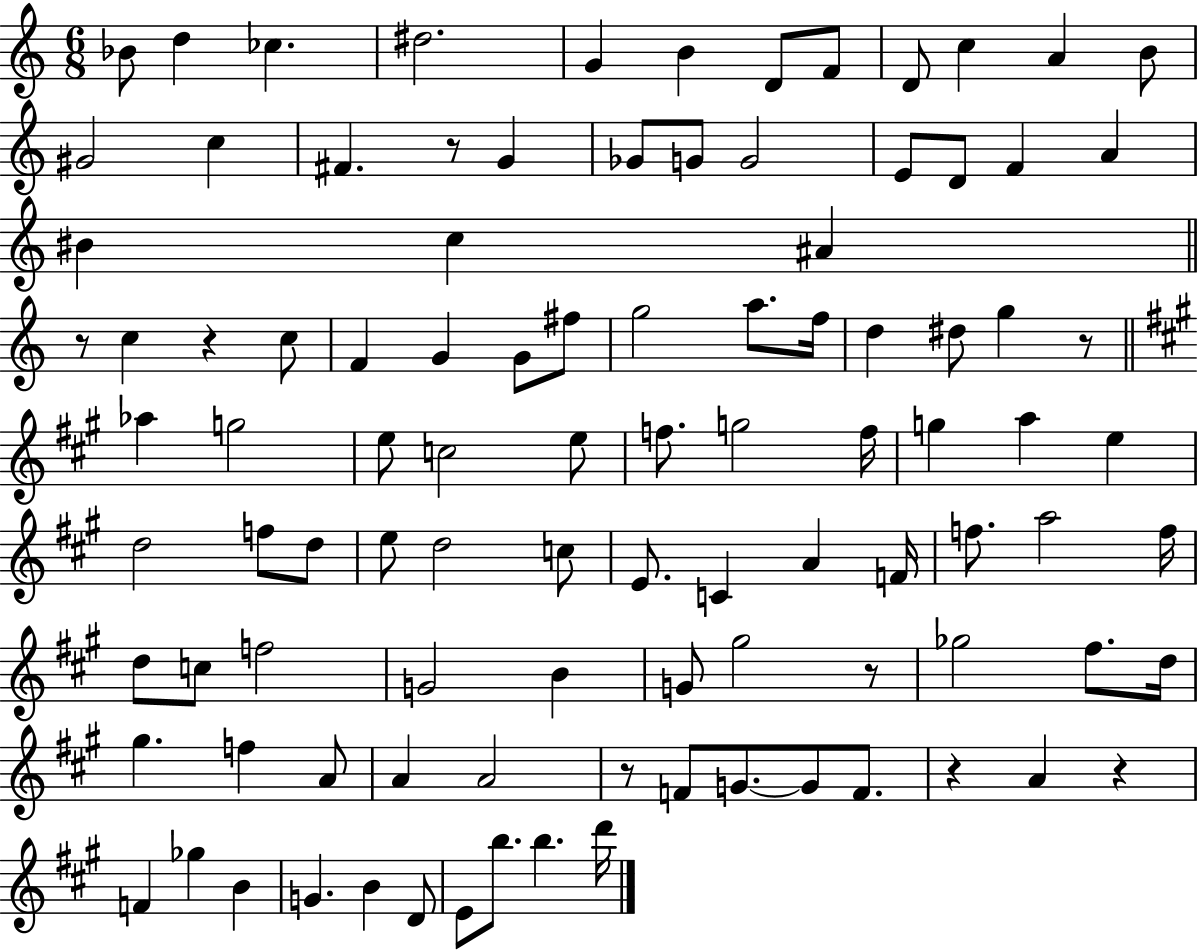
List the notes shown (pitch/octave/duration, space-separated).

Bb4/e D5/q Cb5/q. D#5/h. G4/q B4/q D4/e F4/e D4/e C5/q A4/q B4/e G#4/h C5/q F#4/q. R/e G4/q Gb4/e G4/e G4/h E4/e D4/e F4/q A4/q B#4/q C5/q A#4/q R/e C5/q R/q C5/e F4/q G4/q G4/e F#5/e G5/h A5/e. F5/s D5/q D#5/e G5/q R/e Ab5/q G5/h E5/e C5/h E5/e F5/e. G5/h F5/s G5/q A5/q E5/q D5/h F5/e D5/e E5/e D5/h C5/e E4/e. C4/q A4/q F4/s F5/e. A5/h F5/s D5/e C5/e F5/h G4/h B4/q G4/e G#5/h R/e Gb5/h F#5/e. D5/s G#5/q. F5/q A4/e A4/q A4/h R/e F4/e G4/e. G4/e F4/e. R/q A4/q R/q F4/q Gb5/q B4/q G4/q. B4/q D4/e E4/e B5/e. B5/q. D6/s